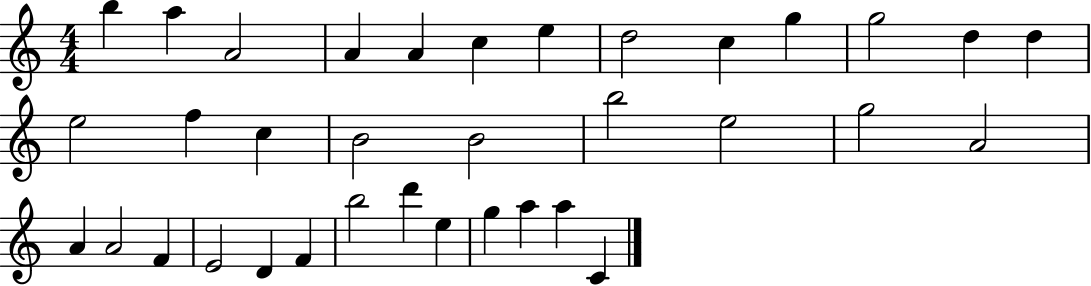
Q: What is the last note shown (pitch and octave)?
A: C4